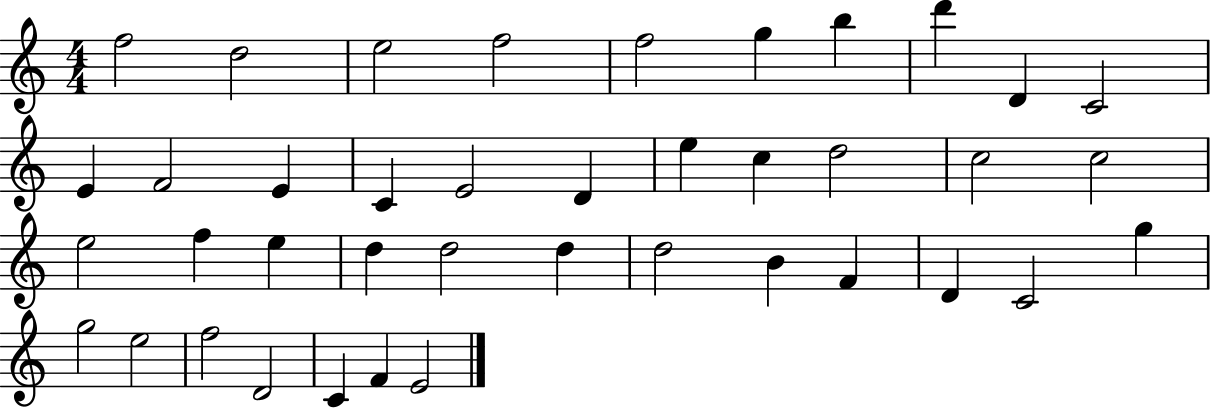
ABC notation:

X:1
T:
M:4/4
L:1/8
K:C
f4 d4 | e4 f4 | f4 g2 b2 | d'2 D2 C4 |
E2 F4 E2 | C2 E4 D2 | e2 c2 d4 | c4 c4 |
e4 f2 e2 | d2 d4 d2 | d4 B2 F2 | D2 C4 g2 |
g4 e4 | f4 D4 | C2 F2 E4 |]